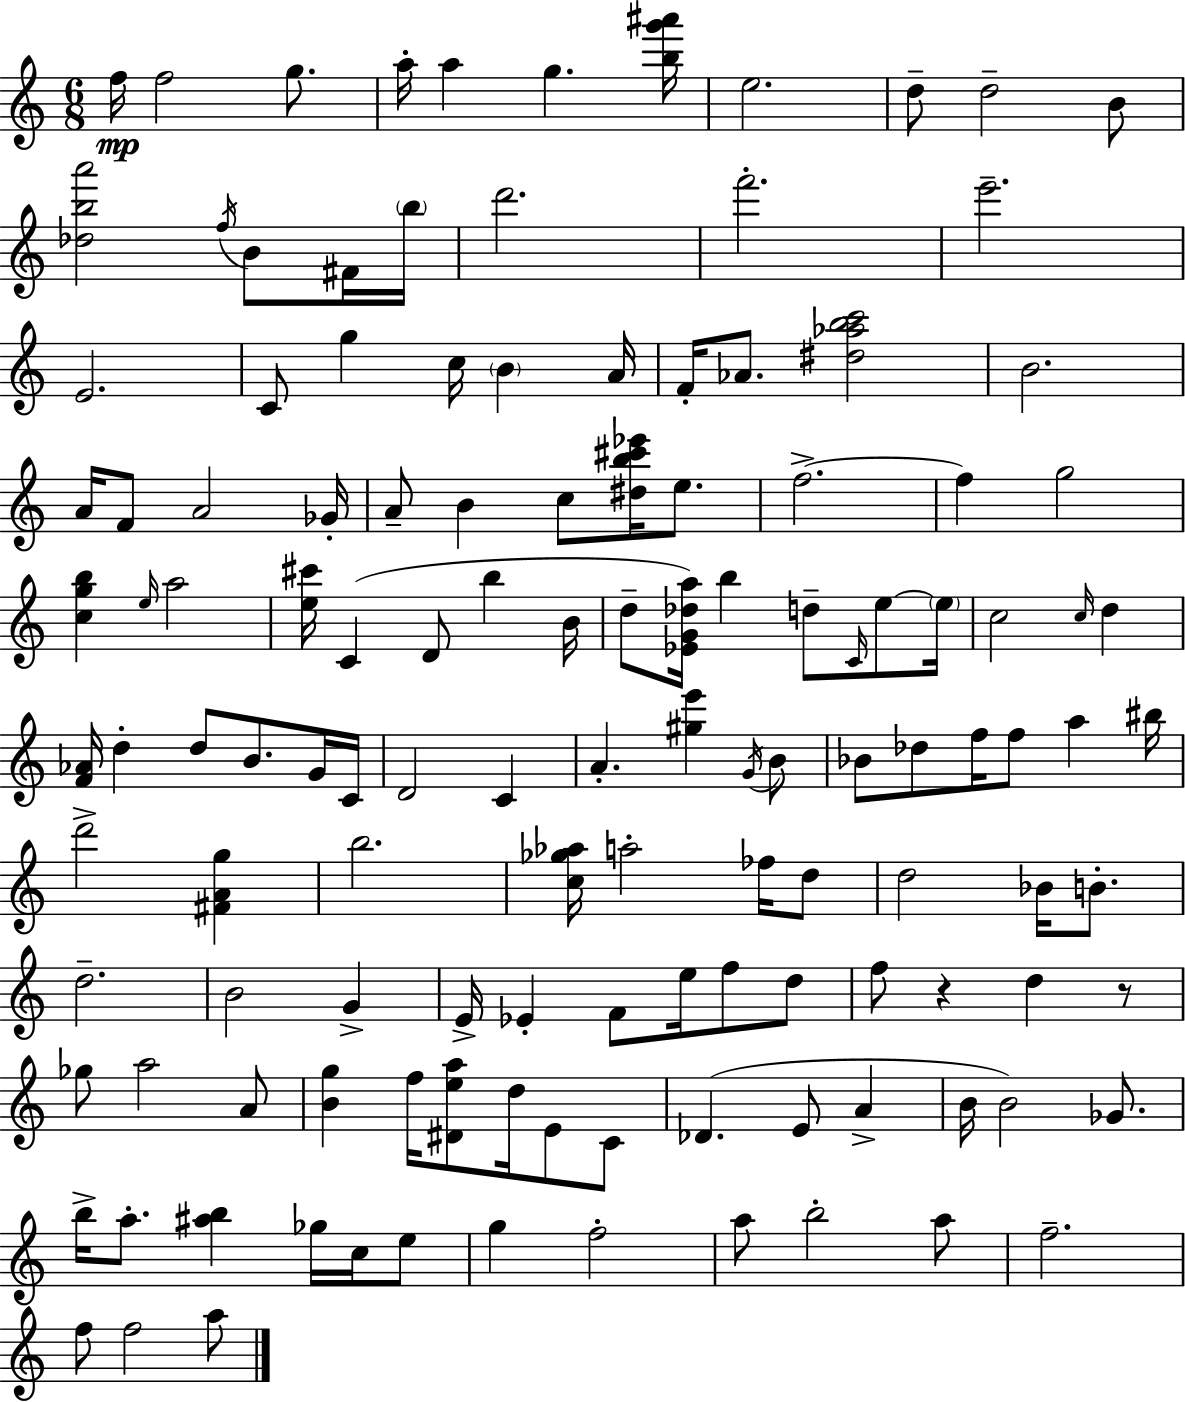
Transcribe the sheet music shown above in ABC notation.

X:1
T:
M:6/8
L:1/8
K:Am
!mp!f/2 f4 g3/2 | .a/2 a2 g3 [bg'^a']/2 | e6 | !tenuto!d !tenuto!d4 B |
[_dba']4 {/f/2} B ^F/2 b/2 | d'6 | .f'6 | !tenuto!e'6 |
E6 | C g2 c/2 B2 A/2 | .F/2 _A3/2 [^d_abc']4 | B6 |
A/2 F A4 ._G/2 | !tenuto!A B2 c [^db^c'_e']/2 =e3/2 | !accent!f6- | f2 g4 |
[cgb]2 {e/2} a4 | [e^c']/2 (=C2 D b2 B/2 | !tenuto!d [_EG_da]/2) b2 !tenuto!=d {C/2} =e- =e/2 | c4 {c/2} d2 |
[F_A]/2 .d2 d B3/2 G/2 C/2 | D4 C2 | .A3 [^ge']2 {/=G/2} B | _B _d f/2 f a2 ^b/2 |
!accent!d'4 [^FAg]2 | b6 | [c_g_a]/2 .=a4 _f/2 d | d4 _B/2 .=B3/2 |
!tenuto!d6 | B4 !accent!G2 | !accent!E/2 ._E2 F =e/2 f d | f z2 d2 z |
_g a4 A | [Bg]2 f/2 [^Dea] =d/2 E C | (_D3 E !accent!A2 | B/2 B4) _G3/2 |
!accent!b/2 .a3/2 [^ab]2 _g/2 c/2 e | g2 .f4 | a .b4 a | !tenuto!f6 |
f f4 a |]